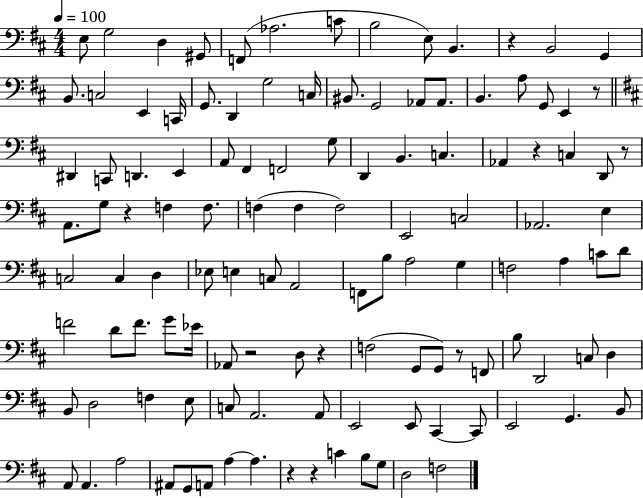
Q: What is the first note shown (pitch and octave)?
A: E3